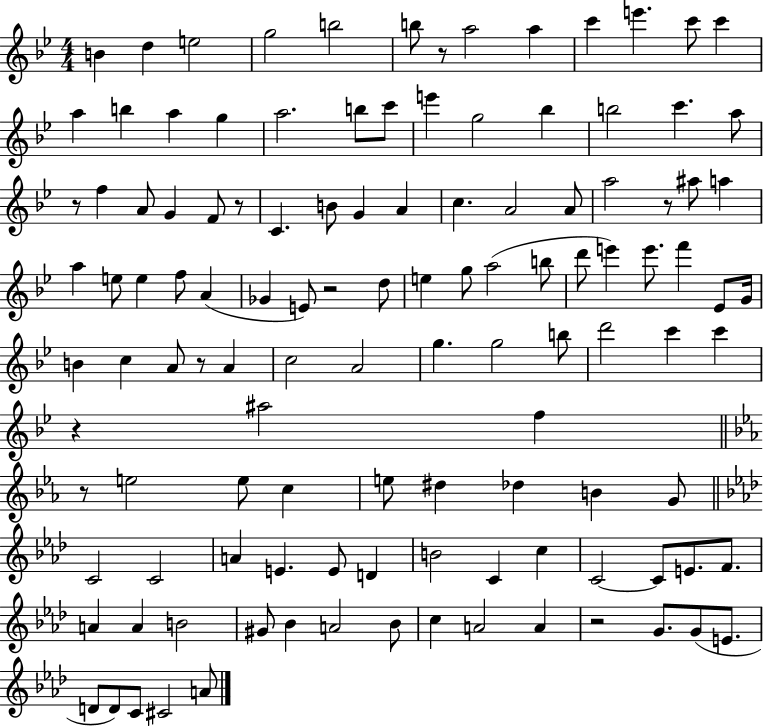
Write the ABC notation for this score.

X:1
T:
M:4/4
L:1/8
K:Bb
=B2 d2 =e4 | g4 =b4 | =b z a4 a2 | c'2 =e'3 c' c'2 |
a2 =b2 a2 g2 | a6 =b c' | =e'2 g4 b2 | =b4 c'3 a |
z f2 A G2 F z | C3 =B G2 A2 | c3 A4 A | a4 z ^a =a2 |
a2 =e =e2 f (A2 | _G2 =E) z4 d | =e2 g (a4 =b | d' =e'2) =e'3/2 f'2 _E G/2 |
=B2 c2 A z A2 | c4 A4 | g3 g4 =b | d'4 c'2 c'2 |
z2 ^a4 f2 ||
K:Eb
z =e4 =e c2 | =e ^d2 _d2 =B2 G ||
K:Ab
C4 C4 | =A2 =E3 =E =D2 | =B4 C2 c2 | C4- C =E3/2 F3/2 |
=A2 =A2 =B4 | ^G B2 =A4 B | c2 =A4 =A2 | z4 G3/2 (G =E3/2 |
=D =D) C ^C4 =A |]